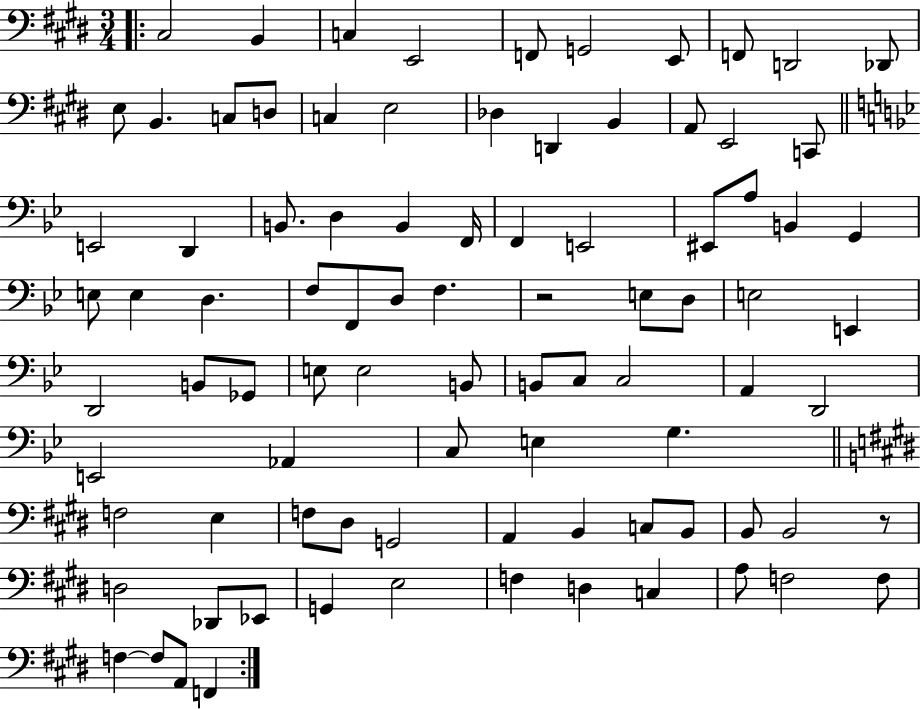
{
  \clef bass
  \numericTimeSignature
  \time 3/4
  \key e \major
  \repeat volta 2 { \bar ".|:" cis2 b,4 | c4 e,2 | f,8 g,2 e,8 | f,8 d,2 des,8 | \break e8 b,4. c8 d8 | c4 e2 | des4 d,4 b,4 | a,8 e,2 c,8 | \break \bar "||" \break \key g \minor e,2 d,4 | b,8. d4 b,4 f,16 | f,4 e,2 | eis,8 a8 b,4 g,4 | \break e8 e4 d4. | f8 f,8 d8 f4. | r2 e8 d8 | e2 e,4 | \break d,2 b,8 ges,8 | e8 e2 b,8 | b,8 c8 c2 | a,4 d,2 | \break e,2 aes,4 | c8 e4 g4. | \bar "||" \break \key e \major f2 e4 | f8 dis8 g,2 | a,4 b,4 c8 b,8 | b,8 b,2 r8 | \break d2 des,8 ees,8 | g,4 e2 | f4 d4 c4 | a8 f2 f8 | \break f4~ f8 a,8 f,4 | }
}